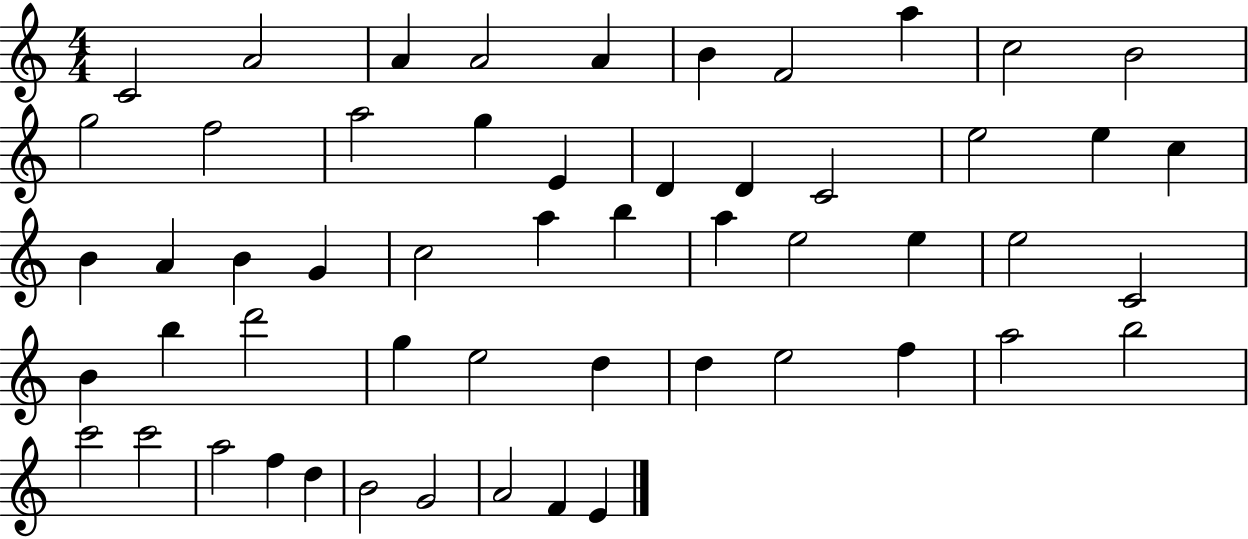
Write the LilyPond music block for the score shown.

{
  \clef treble
  \numericTimeSignature
  \time 4/4
  \key c \major
  c'2 a'2 | a'4 a'2 a'4 | b'4 f'2 a''4 | c''2 b'2 | \break g''2 f''2 | a''2 g''4 e'4 | d'4 d'4 c'2 | e''2 e''4 c''4 | \break b'4 a'4 b'4 g'4 | c''2 a''4 b''4 | a''4 e''2 e''4 | e''2 c'2 | \break b'4 b''4 d'''2 | g''4 e''2 d''4 | d''4 e''2 f''4 | a''2 b''2 | \break c'''2 c'''2 | a''2 f''4 d''4 | b'2 g'2 | a'2 f'4 e'4 | \break \bar "|."
}